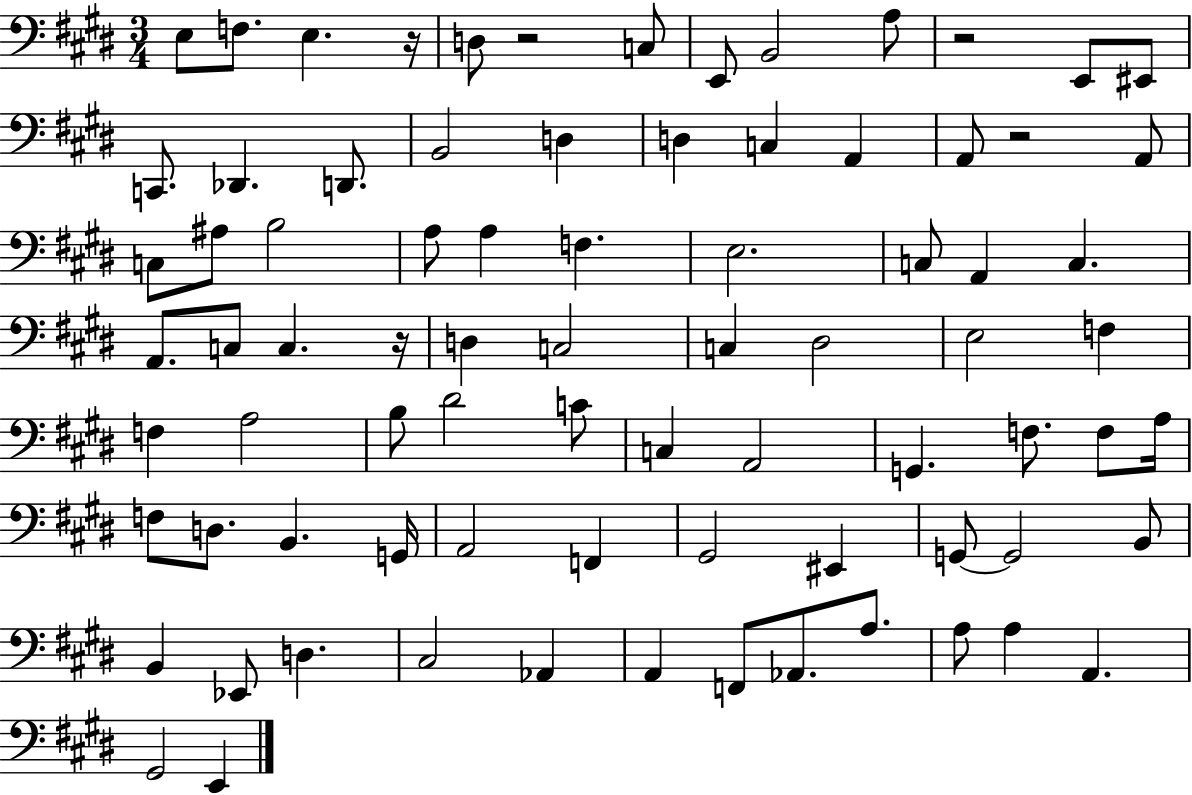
{
  \clef bass
  \numericTimeSignature
  \time 3/4
  \key e \major
  e8 f8. e4. r16 | d8 r2 c8 | e,8 b,2 a8 | r2 e,8 eis,8 | \break c,8. des,4. d,8. | b,2 d4 | d4 c4 a,4 | a,8 r2 a,8 | \break c8 ais8 b2 | a8 a4 f4. | e2. | c8 a,4 c4. | \break a,8. c8 c4. r16 | d4 c2 | c4 dis2 | e2 f4 | \break f4 a2 | b8 dis'2 c'8 | c4 a,2 | g,4. f8. f8 a16 | \break f8 d8. b,4. g,16 | a,2 f,4 | gis,2 eis,4 | g,8~ g,2 b,8 | \break b,4 ees,8 d4. | cis2 aes,4 | a,4 f,8 aes,8. a8. | a8 a4 a,4. | \break gis,2 e,4 | \bar "|."
}